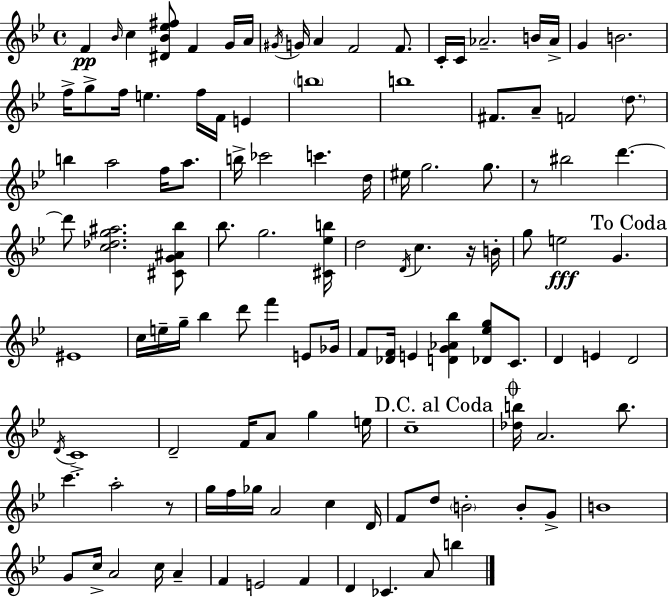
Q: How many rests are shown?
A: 3